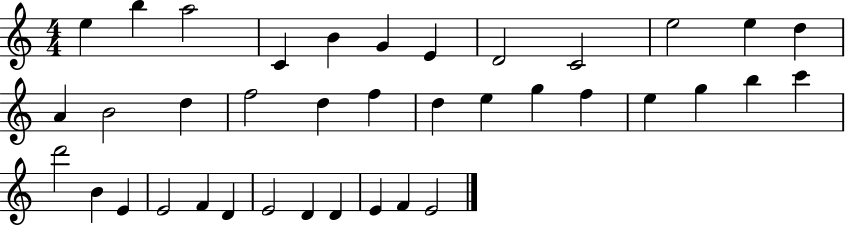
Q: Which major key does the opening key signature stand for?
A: C major